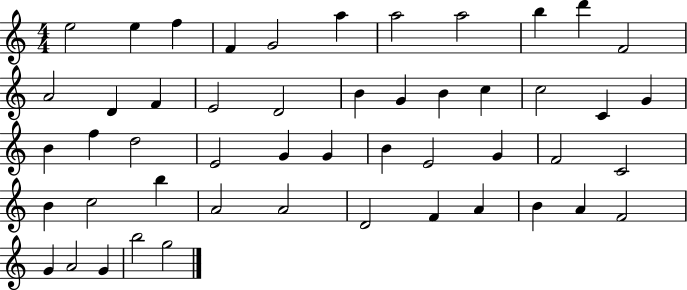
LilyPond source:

{
  \clef treble
  \numericTimeSignature
  \time 4/4
  \key c \major
  e''2 e''4 f''4 | f'4 g'2 a''4 | a''2 a''2 | b''4 d'''4 f'2 | \break a'2 d'4 f'4 | e'2 d'2 | b'4 g'4 b'4 c''4 | c''2 c'4 g'4 | \break b'4 f''4 d''2 | e'2 g'4 g'4 | b'4 e'2 g'4 | f'2 c'2 | \break b'4 c''2 b''4 | a'2 a'2 | d'2 f'4 a'4 | b'4 a'4 f'2 | \break g'4 a'2 g'4 | b''2 g''2 | \bar "|."
}